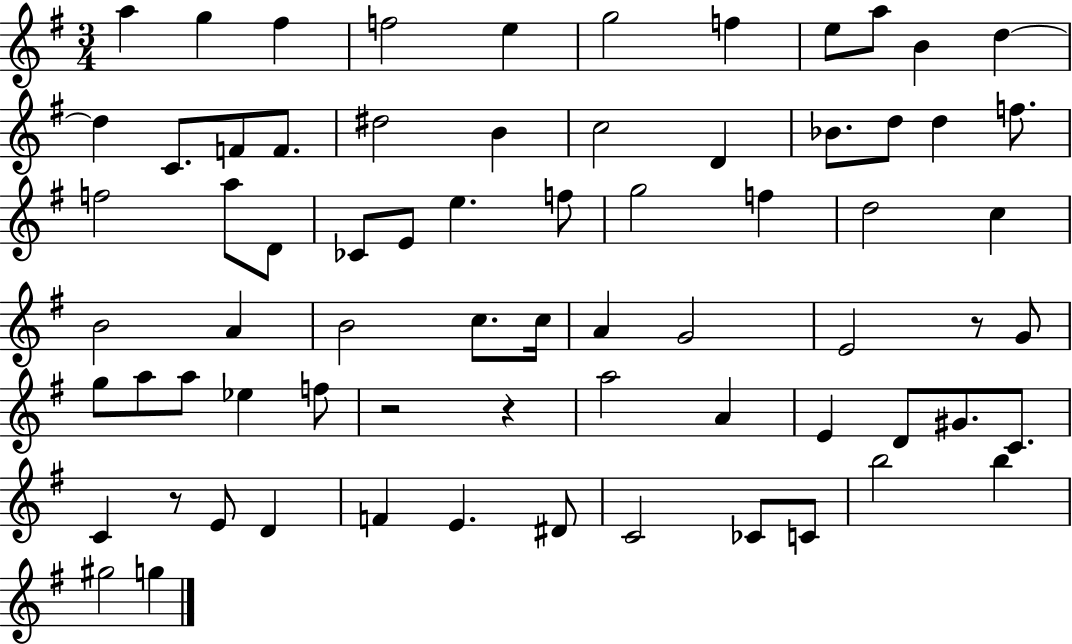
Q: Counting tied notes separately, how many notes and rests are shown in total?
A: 71